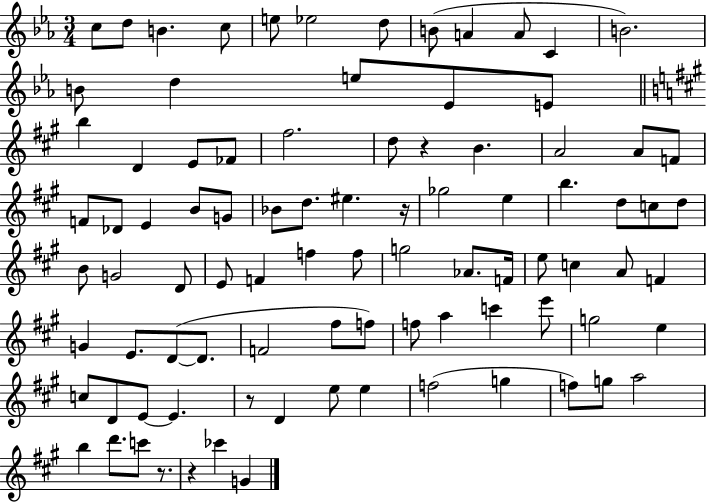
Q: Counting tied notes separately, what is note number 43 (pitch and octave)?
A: G4